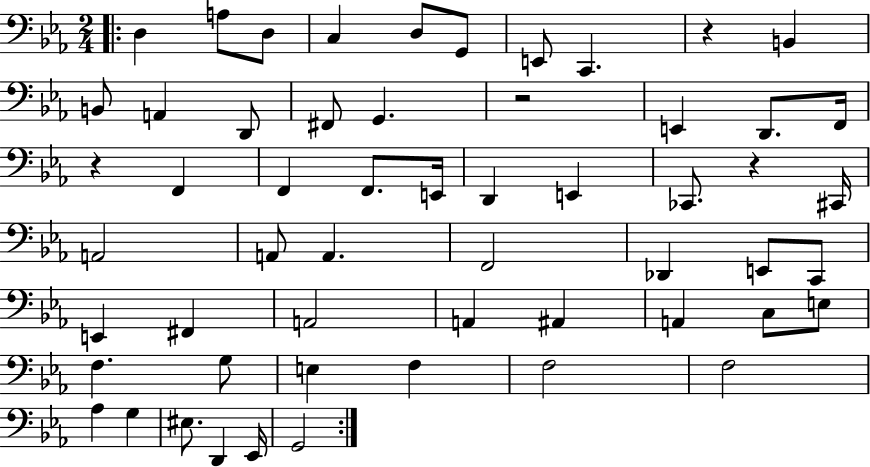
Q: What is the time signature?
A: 2/4